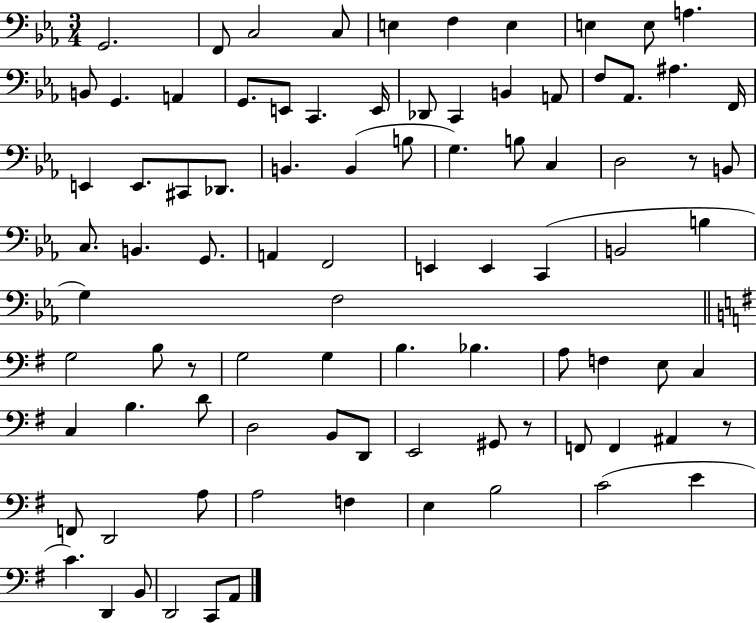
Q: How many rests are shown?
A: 4